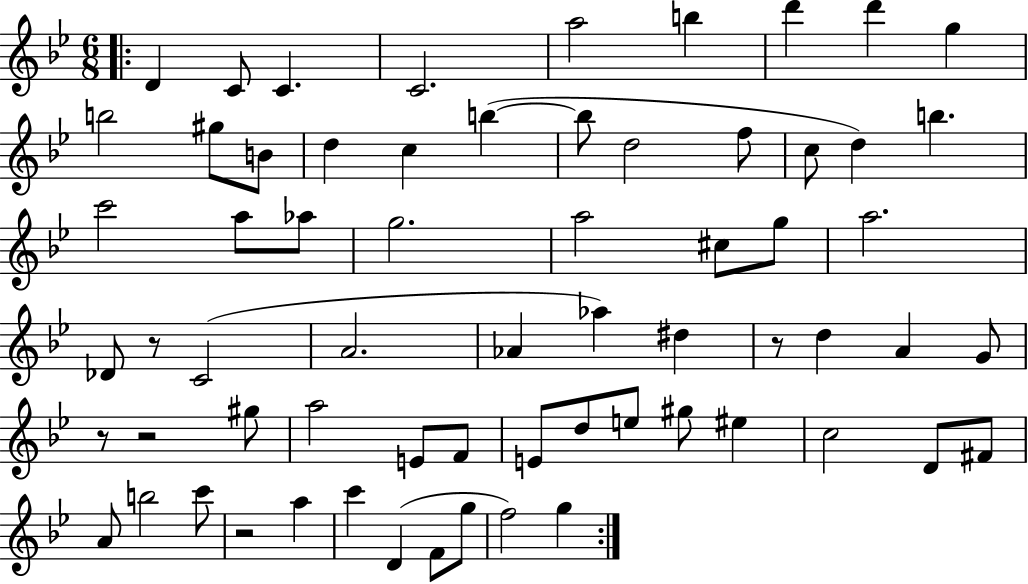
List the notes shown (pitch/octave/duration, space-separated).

D4/q C4/e C4/q. C4/h. A5/h B5/q D6/q D6/q G5/q B5/h G#5/e B4/e D5/q C5/q B5/q B5/e D5/h F5/e C5/e D5/q B5/q. C6/h A5/e Ab5/e G5/h. A5/h C#5/e G5/e A5/h. Db4/e R/e C4/h A4/h. Ab4/q Ab5/q D#5/q R/e D5/q A4/q G4/e R/e R/h G#5/e A5/h E4/e F4/e E4/e D5/e E5/e G#5/e E#5/q C5/h D4/e F#4/e A4/e B5/h C6/e R/h A5/q C6/q D4/q F4/e G5/e F5/h G5/q